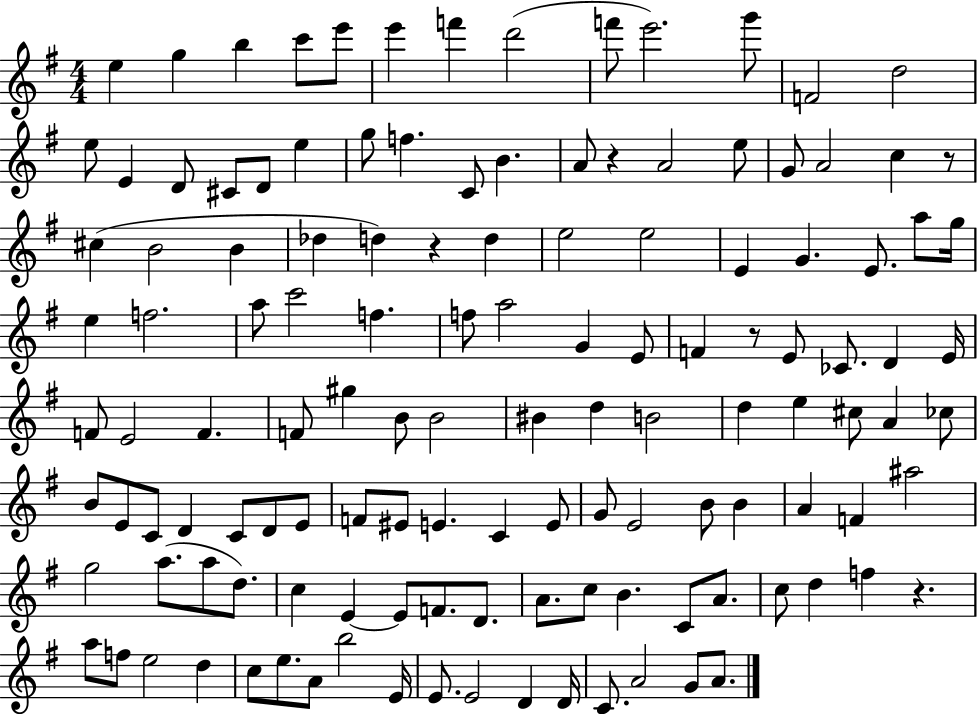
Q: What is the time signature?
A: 4/4